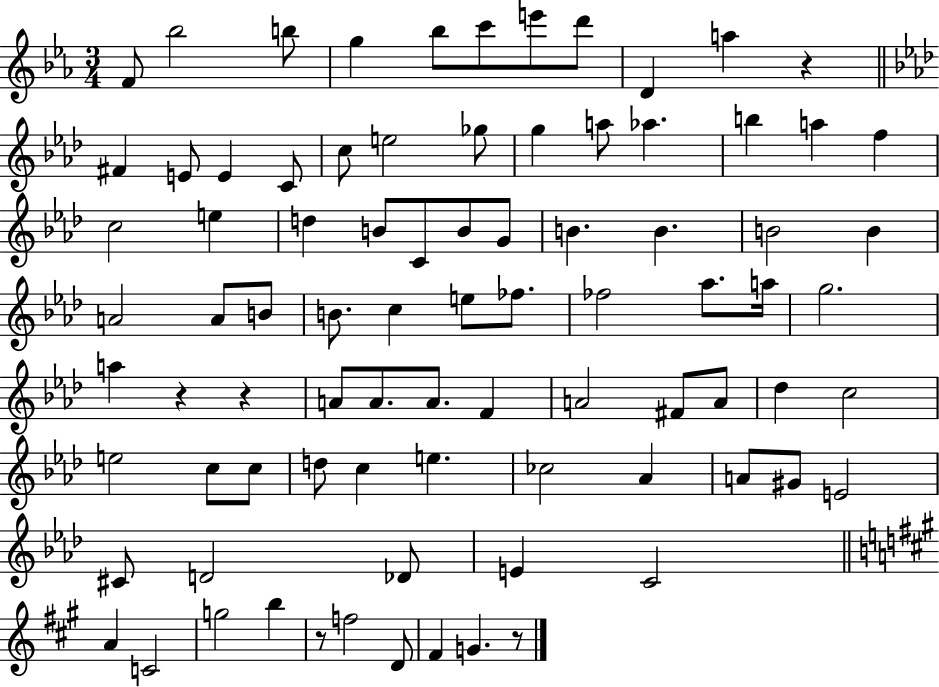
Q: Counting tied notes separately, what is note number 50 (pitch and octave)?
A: F4